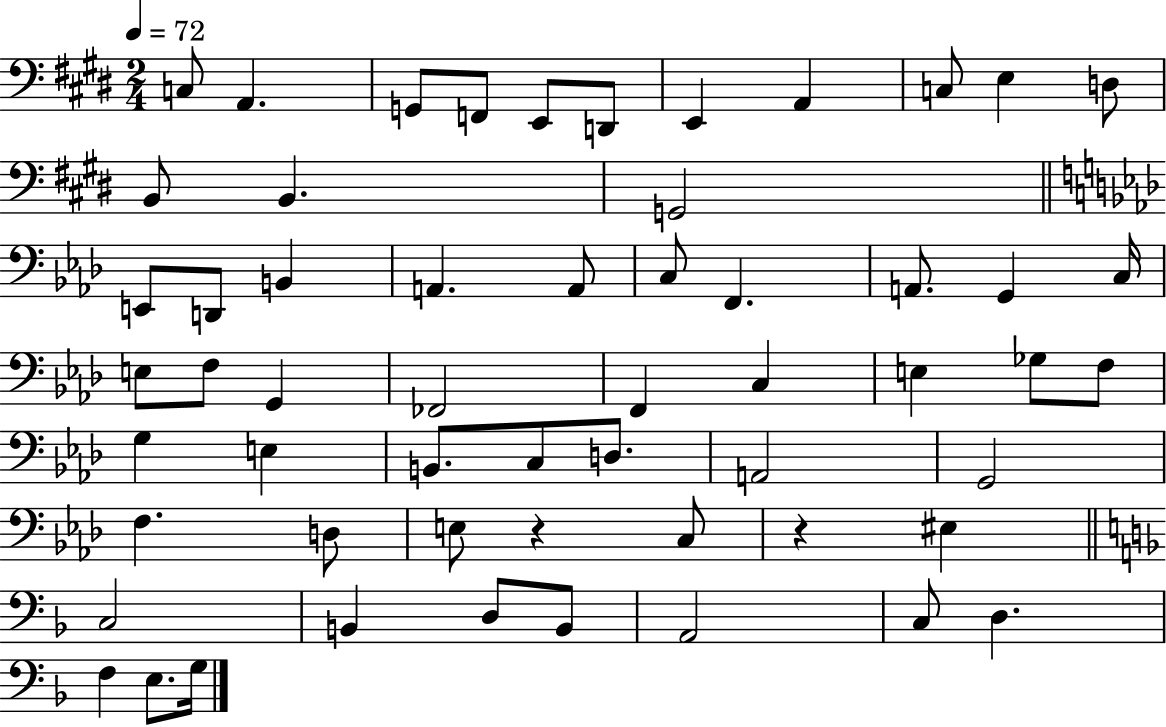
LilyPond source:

{
  \clef bass
  \numericTimeSignature
  \time 2/4
  \key e \major
  \tempo 4 = 72
  c8 a,4. | g,8 f,8 e,8 d,8 | e,4 a,4 | c8 e4 d8 | \break b,8 b,4. | g,2 | \bar "||" \break \key aes \major e,8 d,8 b,4 | a,4. a,8 | c8 f,4. | a,8. g,4 c16 | \break e8 f8 g,4 | fes,2 | f,4 c4 | e4 ges8 f8 | \break g4 e4 | b,8. c8 d8. | a,2 | g,2 | \break f4. d8 | e8 r4 c8 | r4 eis4 | \bar "||" \break \key f \major c2 | b,4 d8 b,8 | a,2 | c8 d4. | \break f4 e8. g16 | \bar "|."
}